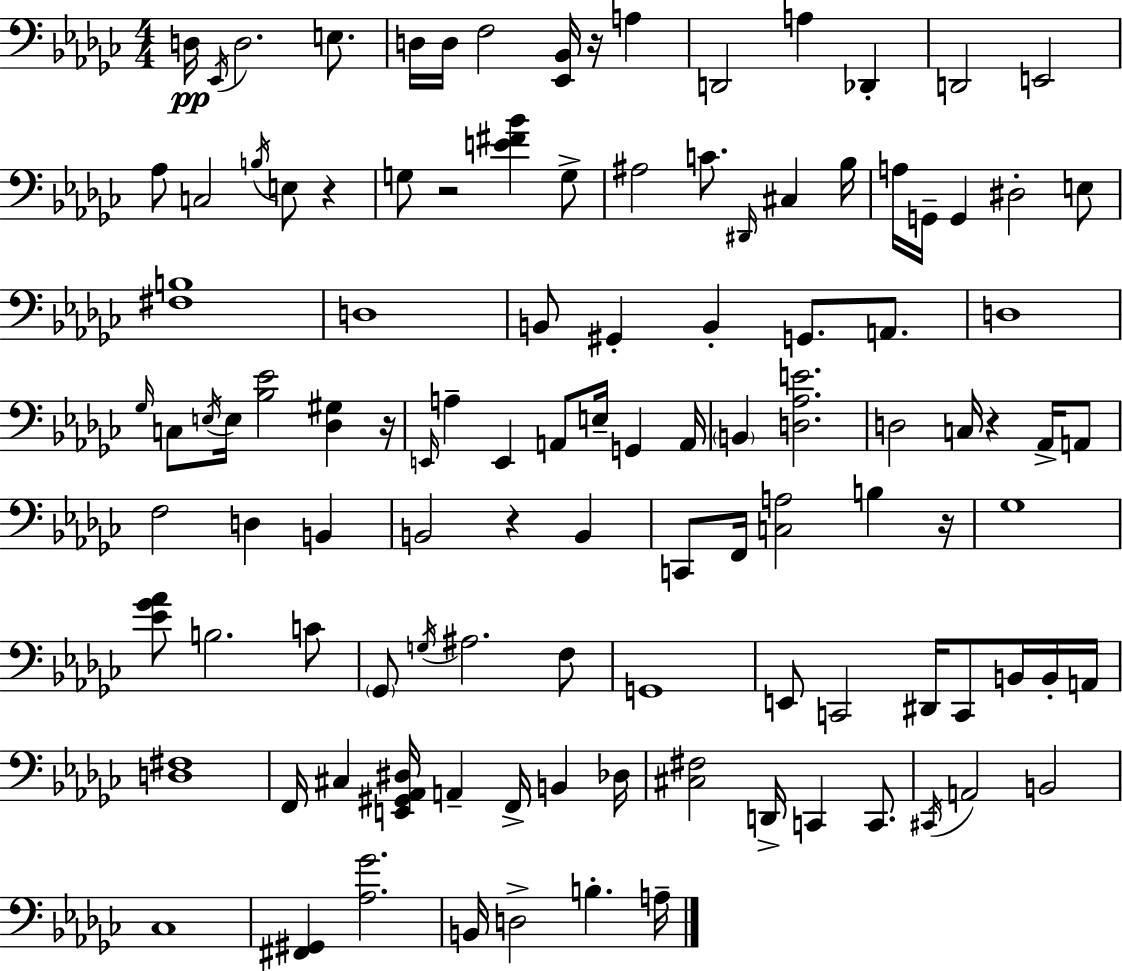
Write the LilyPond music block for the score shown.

{
  \clef bass
  \numericTimeSignature
  \time 4/4
  \key ees \minor
  d16\pp \acciaccatura { ees,16 } d2. e8. | d16 d16 f2 <ees, bes,>16 r16 a4 | d,2 a4 des,4-. | d,2 e,2 | \break aes8 c2 \acciaccatura { b16 } e8 r4 | g8 r2 <e' fis' bes'>4 g8-> | ais2 c'8. \grace { dis,16 } cis4 bes16 | a16 g,16-- g,4 dis2-. e8 | \break <fis b>1 | d1 | b,8 gis,4-. b,4-. g,8. a,8. | d1 | \break \grace { ges16 } c8 \acciaccatura { e16 } e16 <bes ees'>2 <des gis>4 r16 | \grace { e,16 } a4-- e,4 a,8 e16-- g,4 a,16 | \parenthesize b,4 <d aes e'>2. | d2 c16 r4 aes,16-> a,8 | \break f2 d4 b,4 | b,2 r4 b,4 | c,8 f,16 <c a>2 b4 r16 | ges1 | \break <ees' ges' aes'>8 b2. c'8 | \parenthesize ges,8 \acciaccatura { g16 } ais2. f8 | g,1 | e,8 c,2 dis,16 c,8 b,16 b,16-. a,16 | \break <d fis>1 | f,16 cis4 <e, gis, aes, dis>16 a,4-- f,16-> b,4 des16 | <cis fis>2 d,16-> c,4 c,8. | \acciaccatura { cis,16 } a,2 b,2 | \break ces1 | <fis, gis,>4 <aes ges'>2. | b,16 d2-> b4.-. a16-- | \bar "|."
}